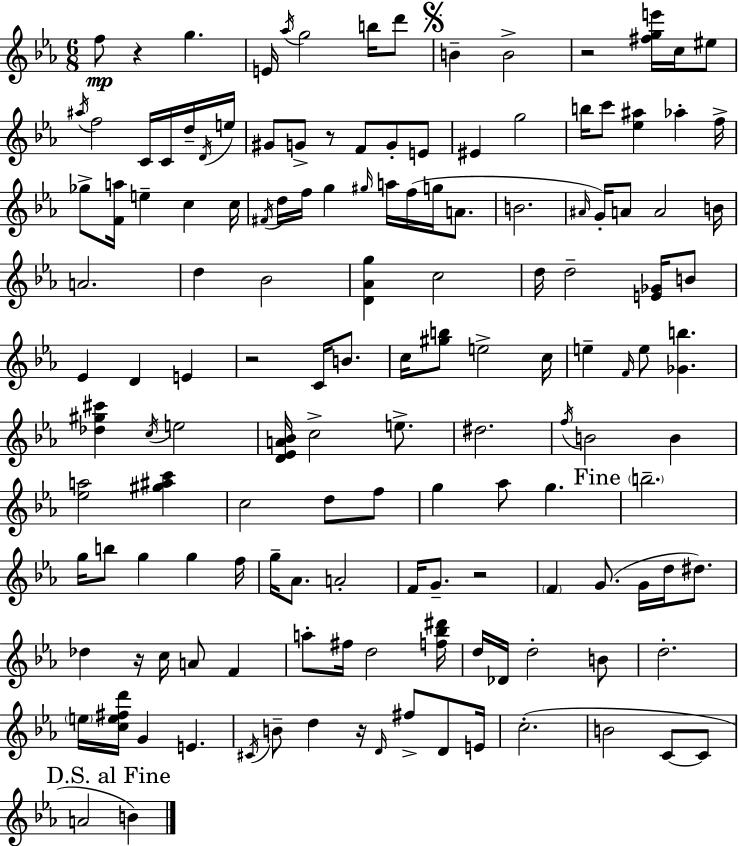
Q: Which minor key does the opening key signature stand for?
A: C minor